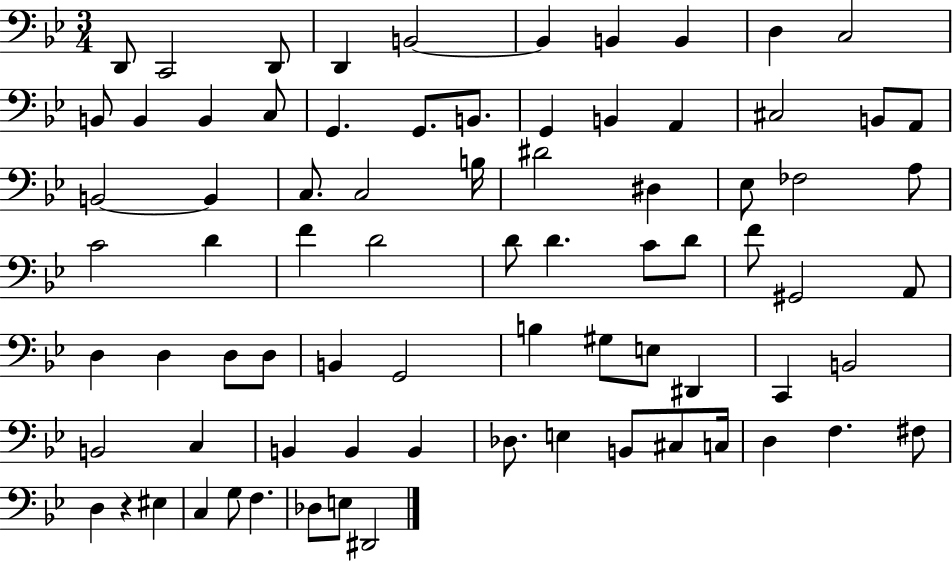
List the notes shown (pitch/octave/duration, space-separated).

D2/e C2/h D2/e D2/q B2/h B2/q B2/q B2/q D3/q C3/h B2/e B2/q B2/q C3/e G2/q. G2/e. B2/e. G2/q B2/q A2/q C#3/h B2/e A2/e B2/h B2/q C3/e. C3/h B3/s D#4/h D#3/q Eb3/e Fb3/h A3/e C4/h D4/q F4/q D4/h D4/e D4/q. C4/e D4/e F4/e G#2/h A2/e D3/q D3/q D3/e D3/e B2/q G2/h B3/q G#3/e E3/e D#2/q C2/q B2/h B2/h C3/q B2/q B2/q B2/q Db3/e. E3/q B2/e C#3/e C3/s D3/q F3/q. F#3/e D3/q R/q E#3/q C3/q G3/e F3/q. Db3/e E3/e D#2/h